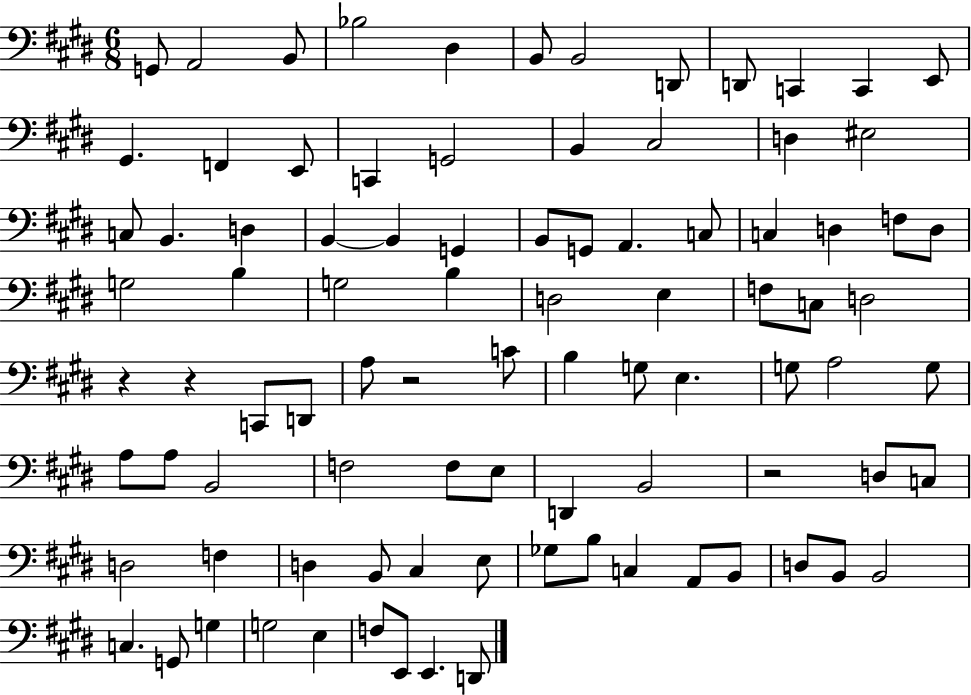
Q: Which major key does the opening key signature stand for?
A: E major